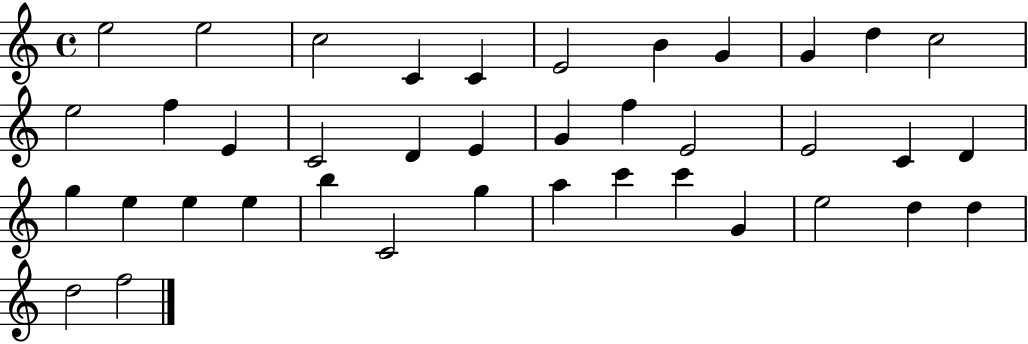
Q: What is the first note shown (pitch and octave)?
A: E5